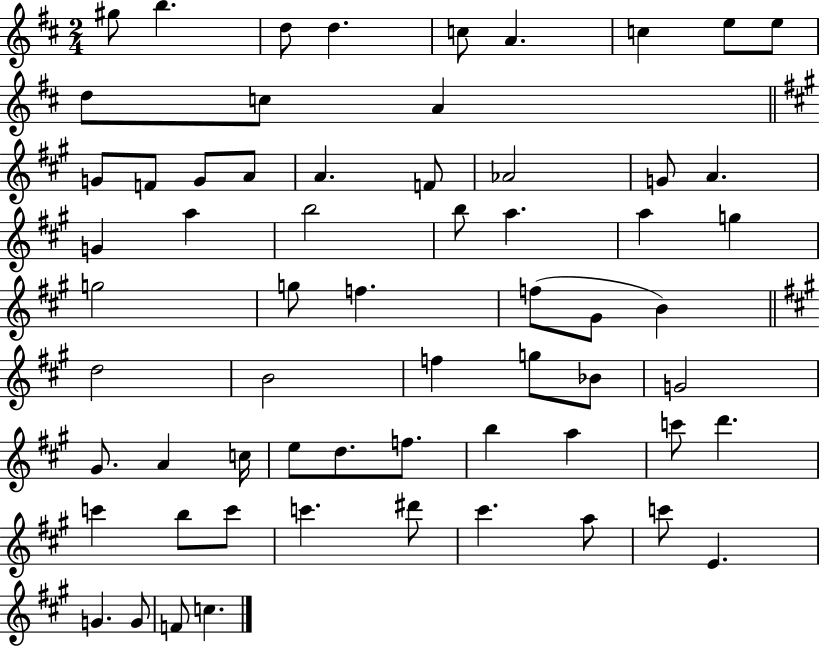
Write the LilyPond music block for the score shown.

{
  \clef treble
  \numericTimeSignature
  \time 2/4
  \key d \major
  gis''8 b''4. | d''8 d''4. | c''8 a'4. | c''4 e''8 e''8 | \break d''8 c''8 a'4 | \bar "||" \break \key a \major g'8 f'8 g'8 a'8 | a'4. f'8 | aes'2 | g'8 a'4. | \break g'4 a''4 | b''2 | b''8 a''4. | a''4 g''4 | \break g''2 | g''8 f''4. | f''8( gis'8 b'4) | \bar "||" \break \key a \major d''2 | b'2 | f''4 g''8 bes'8 | g'2 | \break gis'8. a'4 c''16 | e''8 d''8. f''8. | b''4 a''4 | c'''8 d'''4. | \break c'''4 b''8 c'''8 | c'''4. dis'''8 | cis'''4. a''8 | c'''8 e'4. | \break g'4. g'8 | f'8 c''4. | \bar "|."
}